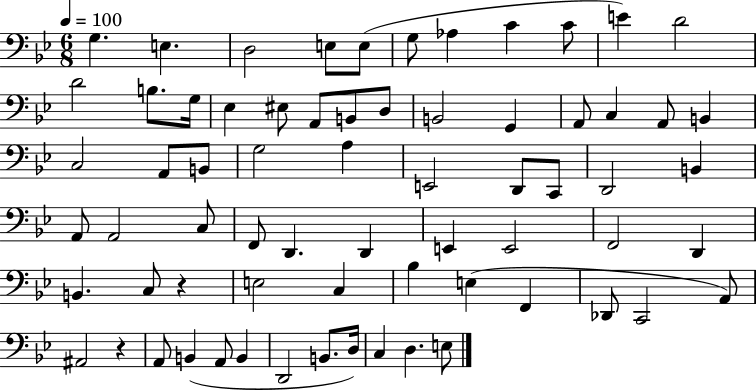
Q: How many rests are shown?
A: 2